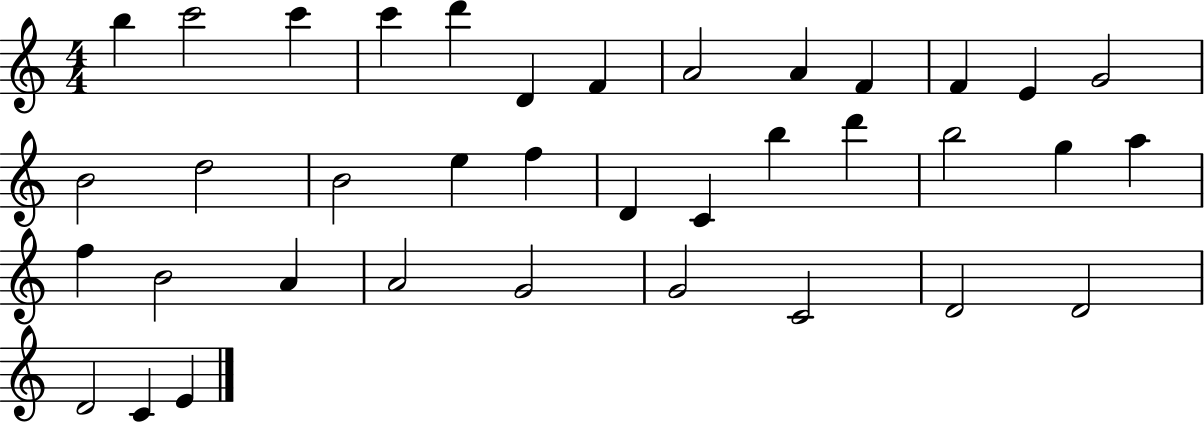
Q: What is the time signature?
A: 4/4